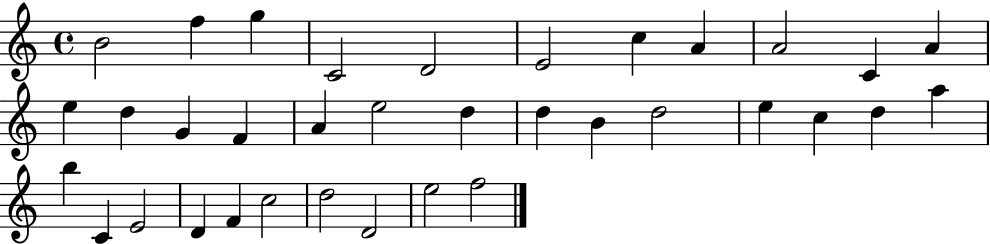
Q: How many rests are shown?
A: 0